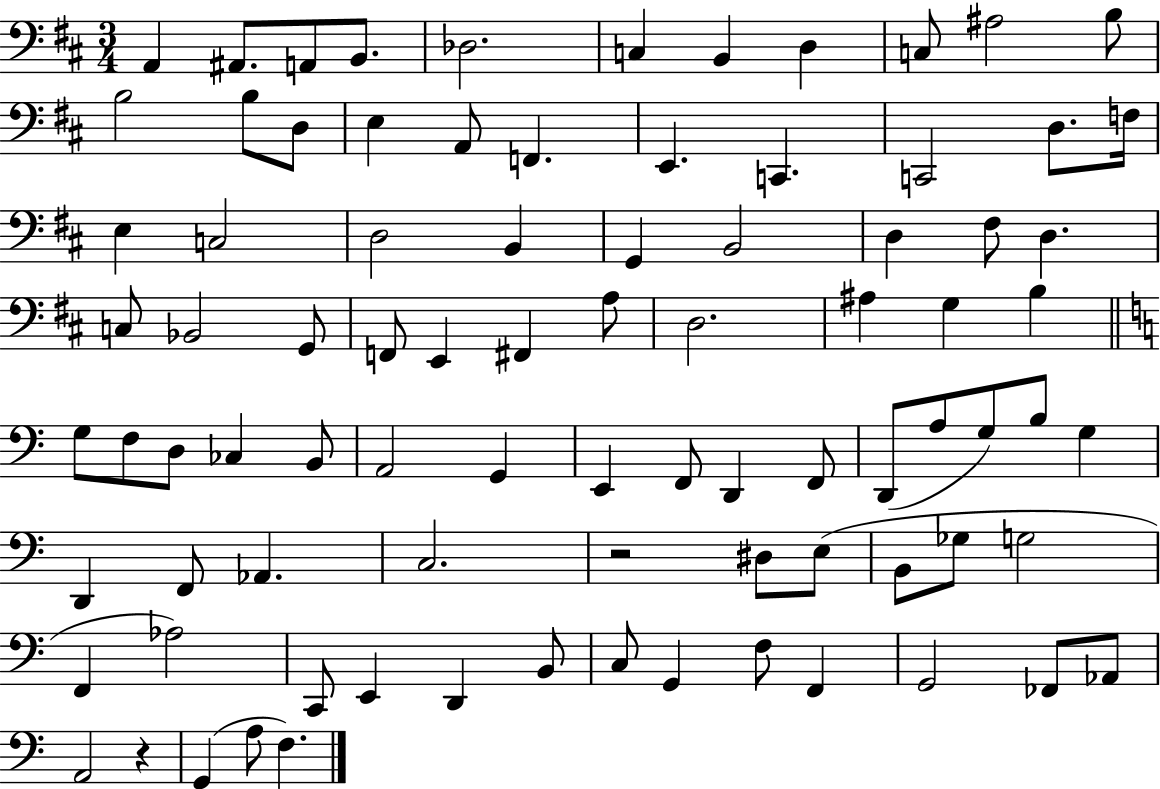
A2/q A#2/e. A2/e B2/e. Db3/h. C3/q B2/q D3/q C3/e A#3/h B3/e B3/h B3/e D3/e E3/q A2/e F2/q. E2/q. C2/q. C2/h D3/e. F3/s E3/q C3/h D3/h B2/q G2/q B2/h D3/q F#3/e D3/q. C3/e Bb2/h G2/e F2/e E2/q F#2/q A3/e D3/h. A#3/q G3/q B3/q G3/e F3/e D3/e Cb3/q B2/e A2/h G2/q E2/q F2/e D2/q F2/e D2/e A3/e G3/e B3/e G3/q D2/q F2/e Ab2/q. C3/h. R/h D#3/e E3/e B2/e Gb3/e G3/h F2/q Ab3/h C2/e E2/q D2/q B2/e C3/e G2/q F3/e F2/q G2/h Fb2/e Ab2/e A2/h R/q G2/q A3/e F3/q.